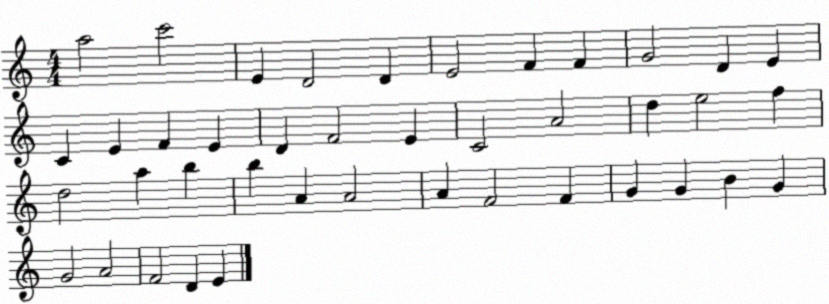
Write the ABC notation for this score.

X:1
T:
M:4/4
L:1/8
K:C
a4 c'4 | E2 D4 D2 | E4 F2 F2 | G4 D2 E2 |
C2 E2 F2 E2 | D2 F4 E2 | C4 A4 | d2 e4 f2 |
d4 a2 b2 | b2 A2 A4 | A2 F4 F2 | G2 G2 B2 G2 |
G4 A4 | F4 D2 E2 |]